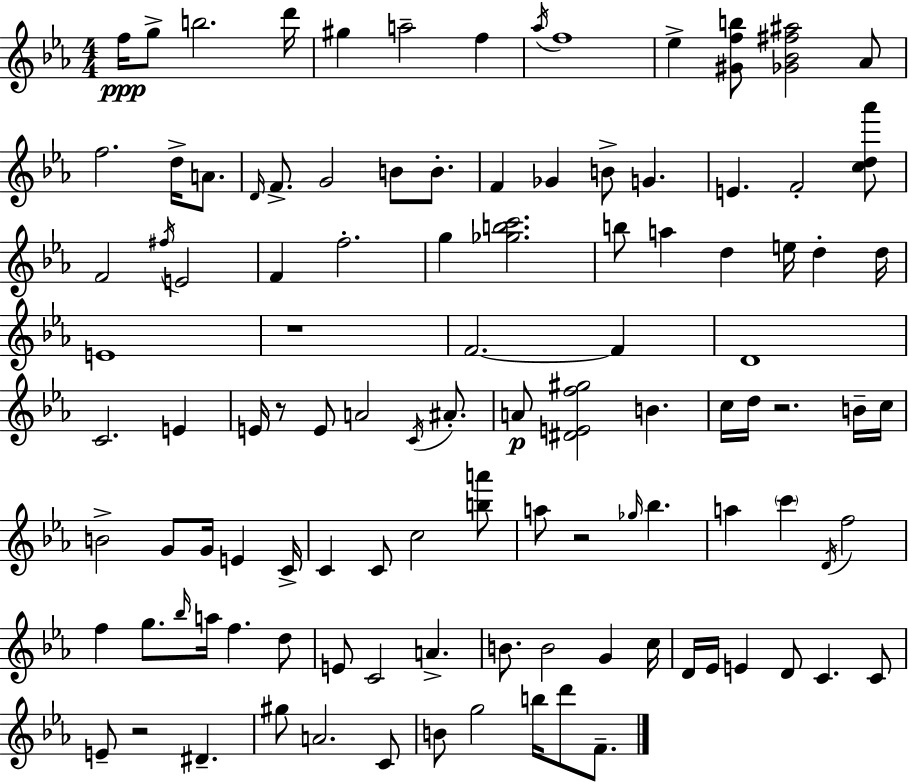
F5/s G5/e B5/h. D6/s G#5/q A5/h F5/q {Ab5/s} F5/w Eb5/q [G#4,F5,B5]/e [Gb4,Bb4,F#5,A#5]/h Ab4/e F5/h. D5/s A4/e. {D4/s} F4/e. G4/h B4/e B4/e. F4/q Gb4/q B4/e G4/q. E4/q. F4/h [C5,D5,Ab6]/e F4/h {F#5/s} E4/h F4/q F5/h. G5/q [Gb5,B5,C6]/h. B5/e A5/q D5/q E5/s D5/q D5/s E4/w R/w F4/h. F4/q D4/w C4/h. E4/q E4/s R/e E4/e A4/h {C4/s} A#4/e. A4/e [D#4,E4,F5,G#5]/h B4/q. C5/s D5/s R/h. B4/s C5/s B4/h G4/e G4/s E4/q C4/s C4/q C4/e C5/h [B5,A6]/e A5/e R/h {Gb5/s} Bb5/q. A5/q C6/q {D4/s} F5/h F5/q G5/e. {Bb5/s} A5/s F5/q. D5/e E4/e C4/h A4/q. B4/e. B4/h G4/q C5/s D4/s Eb4/s E4/q D4/e C4/q. C4/e E4/e R/h D#4/q. G#5/e A4/h. C4/e B4/e G5/h B5/s D6/e F4/e.